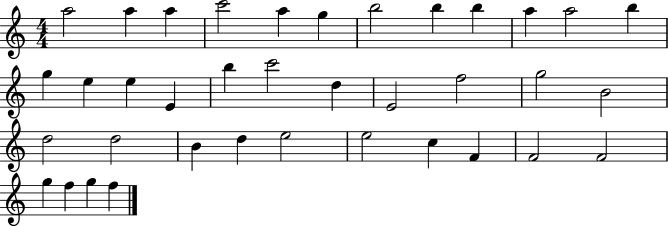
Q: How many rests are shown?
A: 0